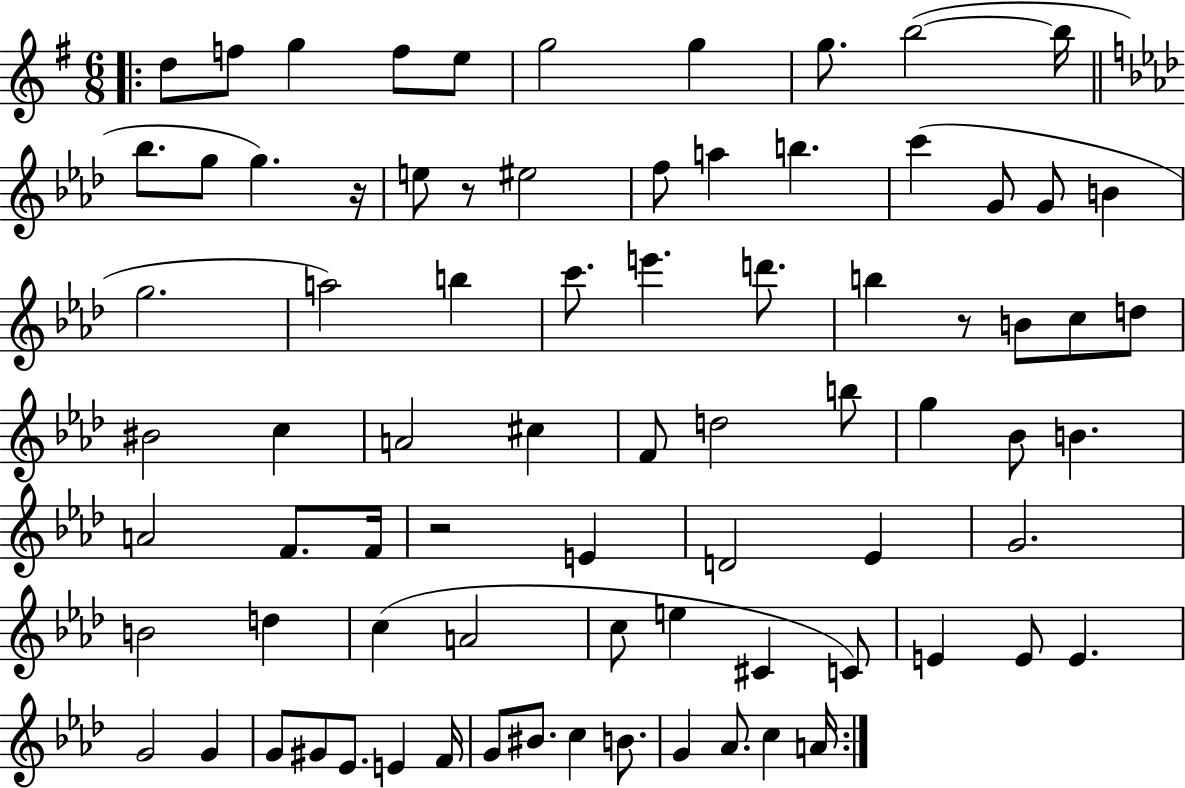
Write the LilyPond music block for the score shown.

{
  \clef treble
  \numericTimeSignature
  \time 6/8
  \key g \major
  \repeat volta 2 { \bar ".|:" d''8 f''8 g''4 f''8 e''8 | g''2 g''4 | g''8. b''2~( b''16 | \bar "||" \break \key f \minor bes''8. g''8 g''4.) r16 | e''8 r8 eis''2 | f''8 a''4 b''4. | c'''4( g'8 g'8 b'4 | \break g''2. | a''2) b''4 | c'''8. e'''4. d'''8. | b''4 r8 b'8 c''8 d''8 | \break bis'2 c''4 | a'2 cis''4 | f'8 d''2 b''8 | g''4 bes'8 b'4. | \break a'2 f'8. f'16 | r2 e'4 | d'2 ees'4 | g'2. | \break b'2 d''4 | c''4( a'2 | c''8 e''4 cis'4 c'8) | e'4 e'8 e'4. | \break g'2 g'4 | g'8 gis'8 ees'8. e'4 f'16 | g'8 bis'8. c''4 b'8. | g'4 aes'8. c''4 a'16 | \break }
}